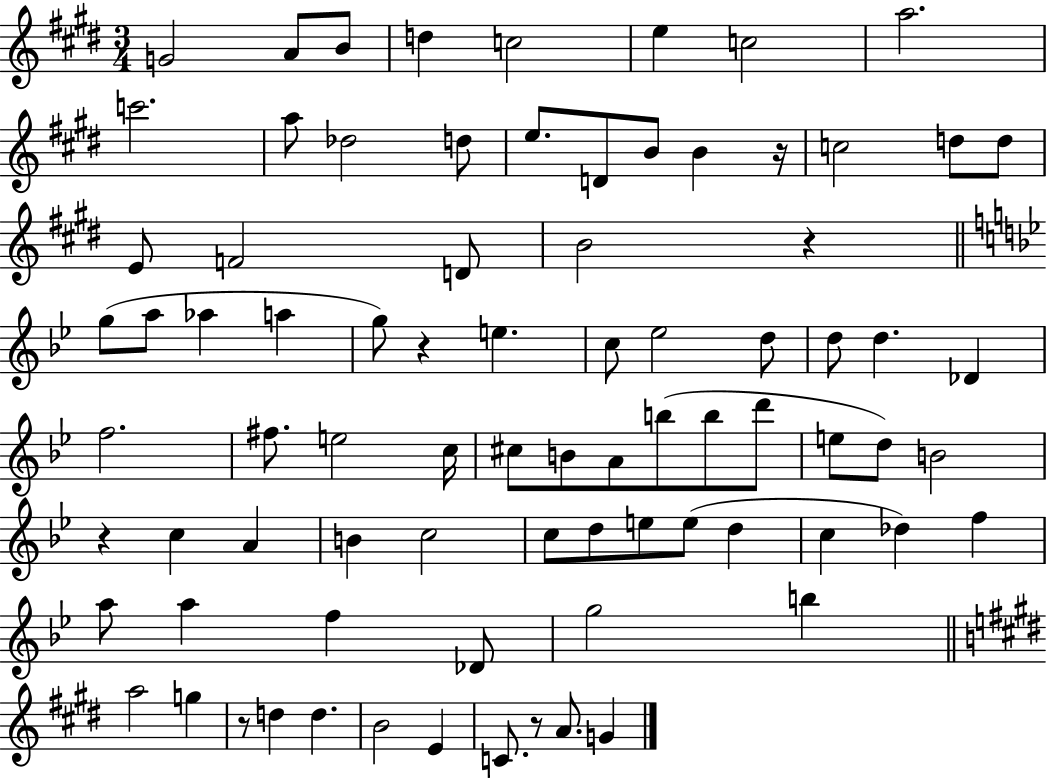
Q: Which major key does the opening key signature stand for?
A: E major